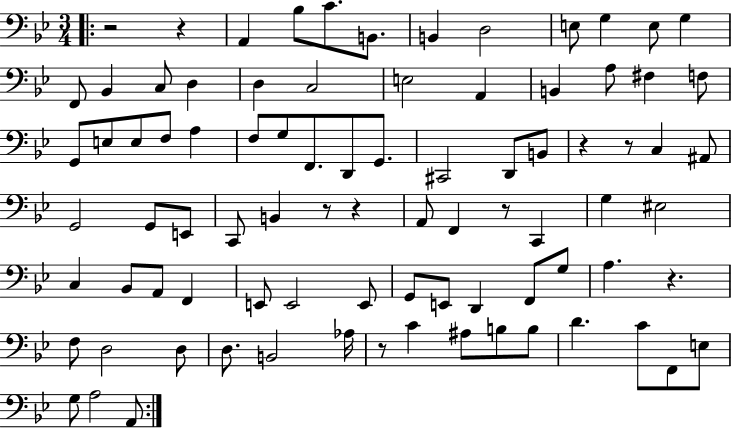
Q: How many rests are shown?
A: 9